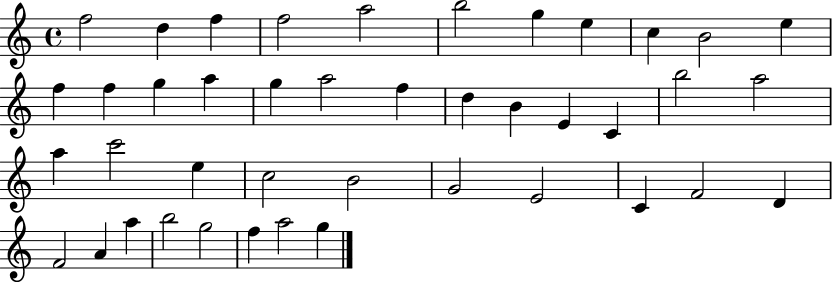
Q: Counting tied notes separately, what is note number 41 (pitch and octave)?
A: A5